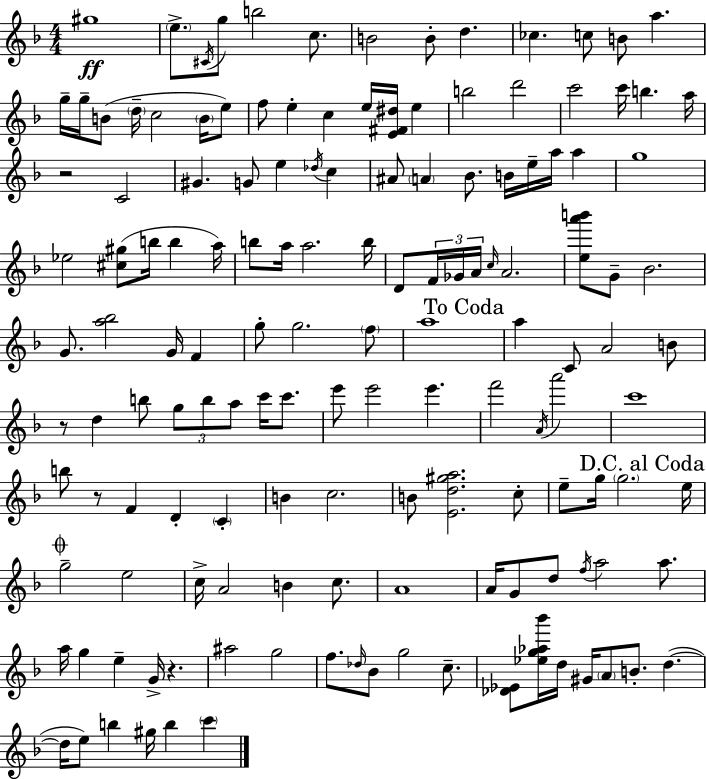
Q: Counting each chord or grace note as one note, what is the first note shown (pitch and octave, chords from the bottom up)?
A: G#5